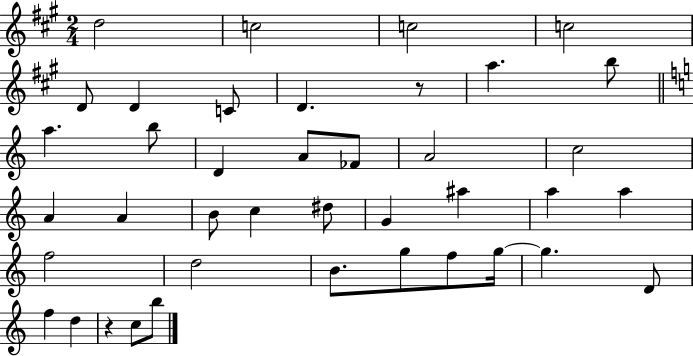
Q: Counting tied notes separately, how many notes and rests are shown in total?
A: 40